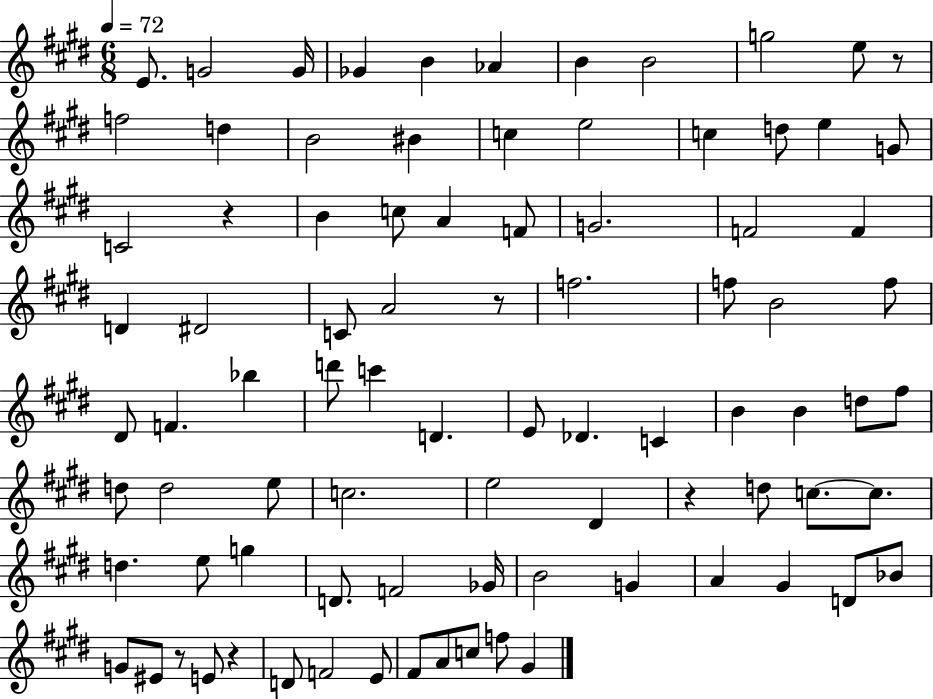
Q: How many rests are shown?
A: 6